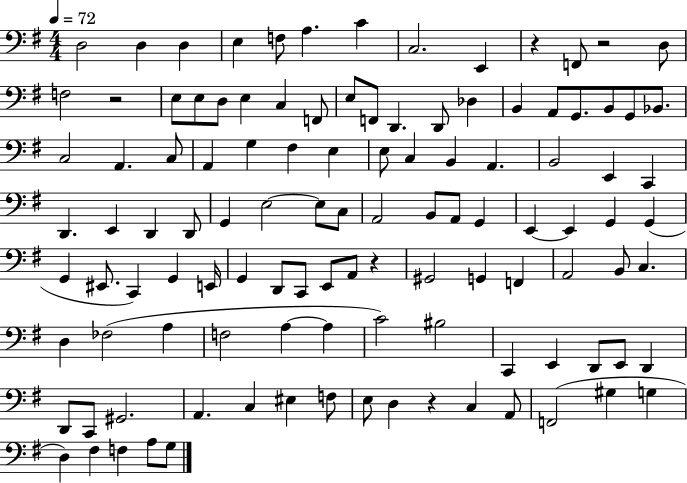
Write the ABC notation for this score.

X:1
T:
M:4/4
L:1/8
Q:1/4=72
K:G clef=bass
D,4 D,2 D,2 | E,2 =F, A,3 C2 | C,6 E,,2 | z2 =F,, z4 D, |
=F,4 z4 | E, E, D, E,2 C,2 =F,, | E, =F,, D,,3 D,, _D,2 | B,,2 A,, G,,3/2 B,, G,, _B,,3/2 |
C,4 A,,3 C, | A,,2 G,2 F,2 E,2 | E, C,2 B,,2 A,,3 | B,,4 E,,2 C,,2 |
D,,3 E,,2 D,,2 D,, | G,,2 E,4- E, C, | A,,4 B,, A,, G,,2 | E,,2- E,,2 G,,2 (G,,2 |
G,,2 ^E,,3/2 C,,2) G,,2 =E,,/2 | G,,2 D,, C,, E,, A,, z2 | ^G,,4 =G,,2 =F,,2 | A,,4 B,, C,3 |
D,2 (_F,4 A,2 | =F,4 A,2- A,2 | C4) ^B,4 | C,,2 E,,2 D,, E,, D,,2 |
D,, C,, ^G,,6 | A,,3 C,2 ^E,2 =F, | E, D,2 z2 C,2 A,, | (=F,,4 ^G,2 =G,2 |
D,2) F,2 =F,2 A, G, |]